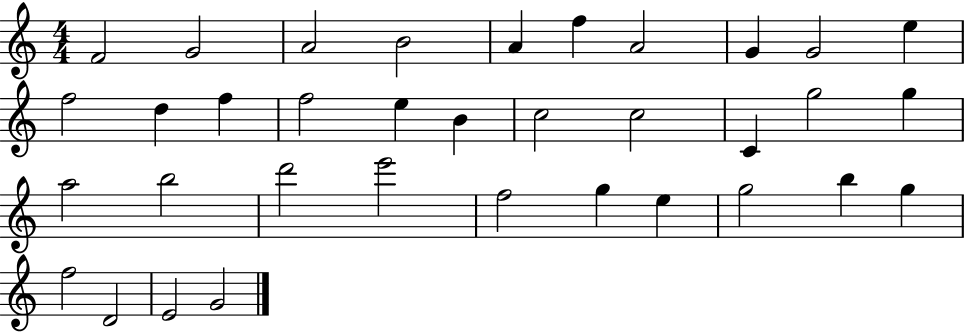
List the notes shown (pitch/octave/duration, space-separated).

F4/h G4/h A4/h B4/h A4/q F5/q A4/h G4/q G4/h E5/q F5/h D5/q F5/q F5/h E5/q B4/q C5/h C5/h C4/q G5/h G5/q A5/h B5/h D6/h E6/h F5/h G5/q E5/q G5/h B5/q G5/q F5/h D4/h E4/h G4/h